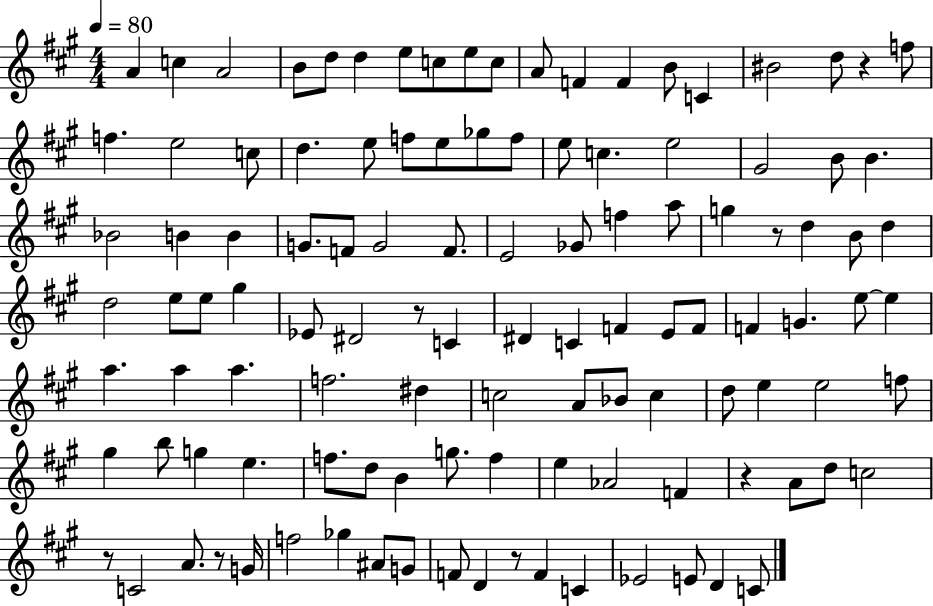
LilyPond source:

{
  \clef treble
  \numericTimeSignature
  \time 4/4
  \key a \major
  \tempo 4 = 80
  a'4 c''4 a'2 | b'8 d''8 d''4 e''8 c''8 e''8 c''8 | a'8 f'4 f'4 b'8 c'4 | bis'2 d''8 r4 f''8 | \break f''4. e''2 c''8 | d''4. e''8 f''8 e''8 ges''8 f''8 | e''8 c''4. e''2 | gis'2 b'8 b'4. | \break bes'2 b'4 b'4 | g'8. f'8 g'2 f'8. | e'2 ges'8 f''4 a''8 | g''4 r8 d''4 b'8 d''4 | \break d''2 e''8 e''8 gis''4 | ees'8 dis'2 r8 c'4 | dis'4 c'4 f'4 e'8 f'8 | f'4 g'4. e''8~ e''4 | \break a''4. a''4 a''4. | f''2. dis''4 | c''2 a'8 bes'8 c''4 | d''8 e''4 e''2 f''8 | \break gis''4 b''8 g''4 e''4. | f''8. d''8 b'4 g''8. f''4 | e''4 aes'2 f'4 | r4 a'8 d''8 c''2 | \break r8 c'2 a'8. r8 g'16 | f''2 ges''4 ais'8 g'8 | f'8 d'4 r8 f'4 c'4 | ees'2 e'8 d'4 c'8 | \break \bar "|."
}